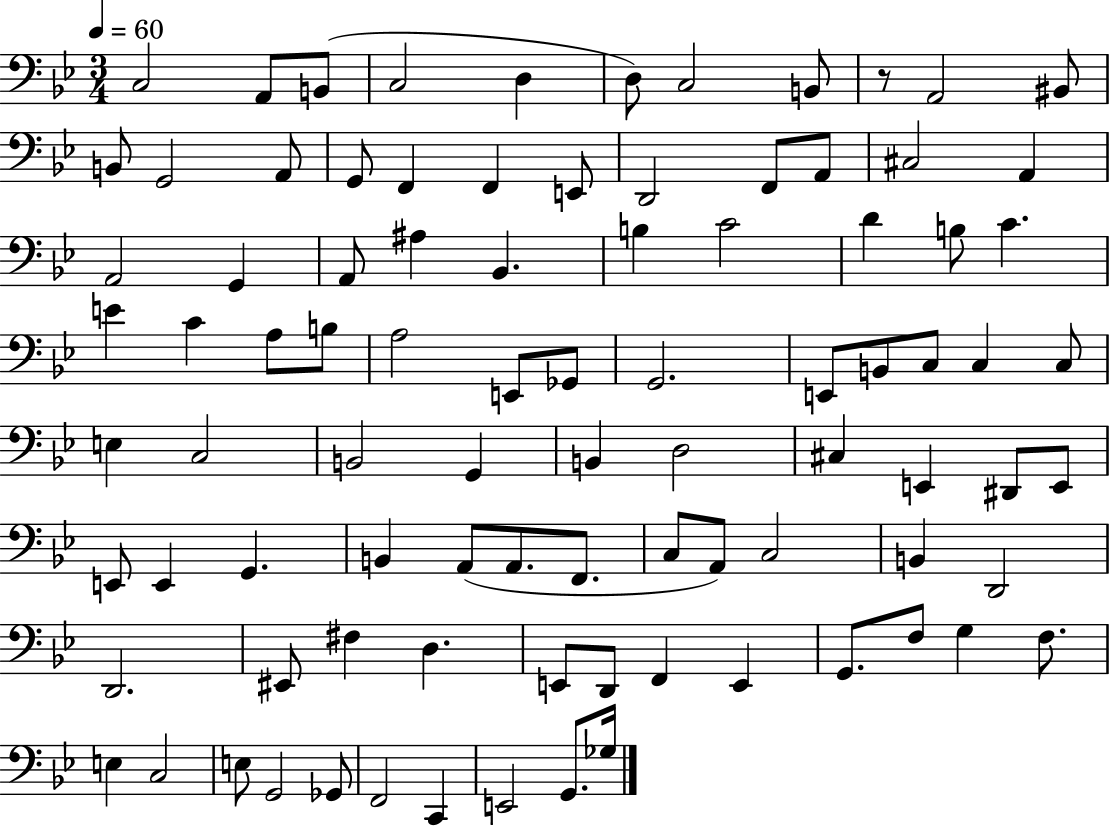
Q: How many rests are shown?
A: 1